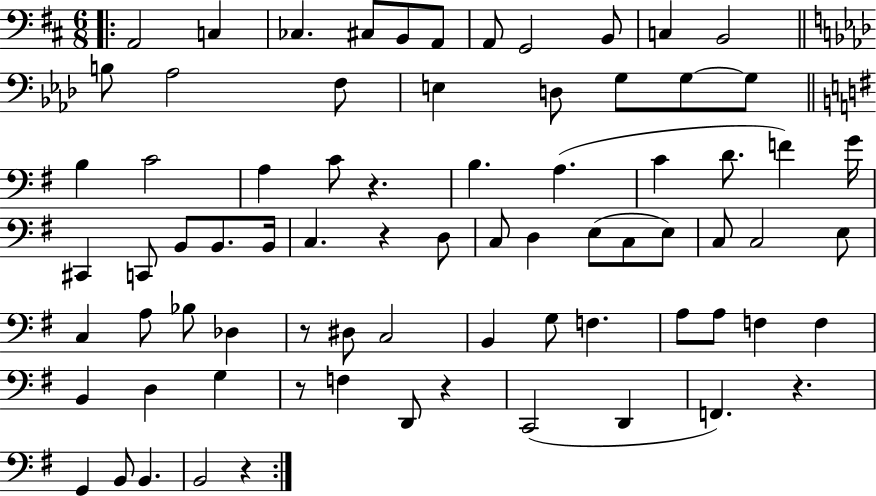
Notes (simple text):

A2/h C3/q Cb3/q. C#3/e B2/e A2/e A2/e G2/h B2/e C3/q B2/h B3/e Ab3/h F3/e E3/q D3/e G3/e G3/e G3/e B3/q C4/h A3/q C4/e R/q. B3/q. A3/q. C4/q D4/e. F4/q G4/s C#2/q C2/e B2/e B2/e. B2/s C3/q. R/q D3/e C3/e D3/q E3/e C3/e E3/e C3/e C3/h E3/e C3/q A3/e Bb3/e Db3/q R/e D#3/e C3/h B2/q G3/e F3/q. A3/e A3/e F3/q F3/q B2/q D3/q G3/q R/e F3/q D2/e R/q C2/h D2/q F2/q. R/q. G2/q B2/e B2/q. B2/h R/q